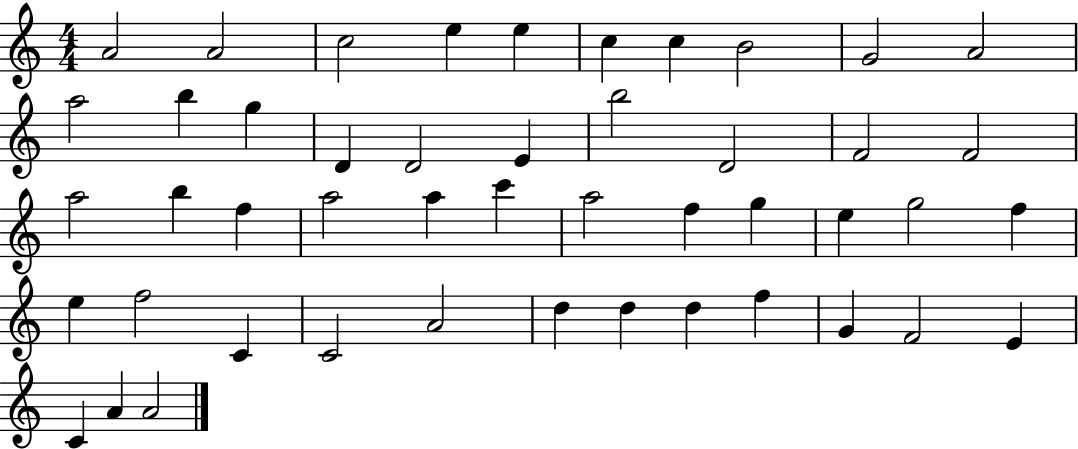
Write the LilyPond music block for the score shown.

{
  \clef treble
  \numericTimeSignature
  \time 4/4
  \key c \major
  a'2 a'2 | c''2 e''4 e''4 | c''4 c''4 b'2 | g'2 a'2 | \break a''2 b''4 g''4 | d'4 d'2 e'4 | b''2 d'2 | f'2 f'2 | \break a''2 b''4 f''4 | a''2 a''4 c'''4 | a''2 f''4 g''4 | e''4 g''2 f''4 | \break e''4 f''2 c'4 | c'2 a'2 | d''4 d''4 d''4 f''4 | g'4 f'2 e'4 | \break c'4 a'4 a'2 | \bar "|."
}